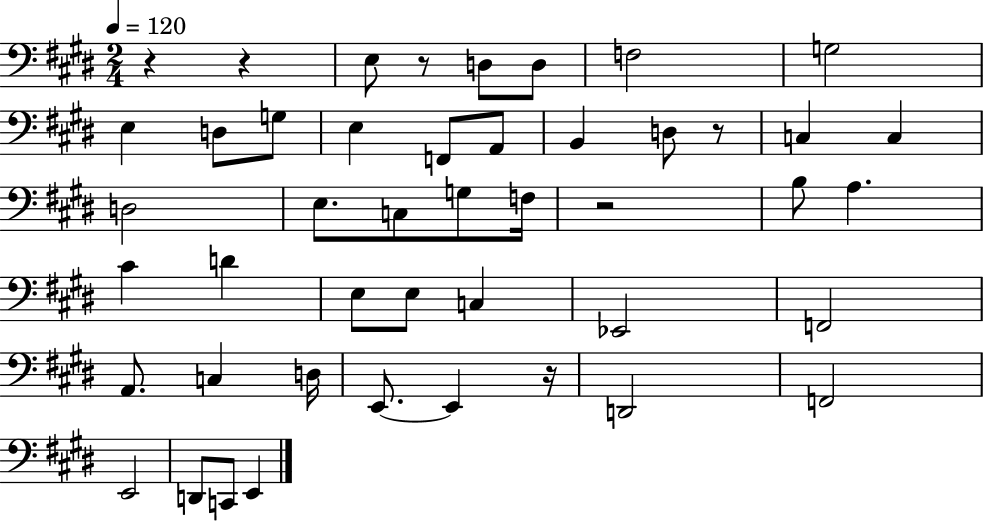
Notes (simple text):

R/q R/q E3/e R/e D3/e D3/e F3/h G3/h E3/q D3/e G3/e E3/q F2/e A2/e B2/q D3/e R/e C3/q C3/q D3/h E3/e. C3/e G3/e F3/s R/h B3/e A3/q. C#4/q D4/q E3/e E3/e C3/q Eb2/h F2/h A2/e. C3/q D3/s E2/e. E2/q R/s D2/h F2/h E2/h D2/e C2/e E2/q